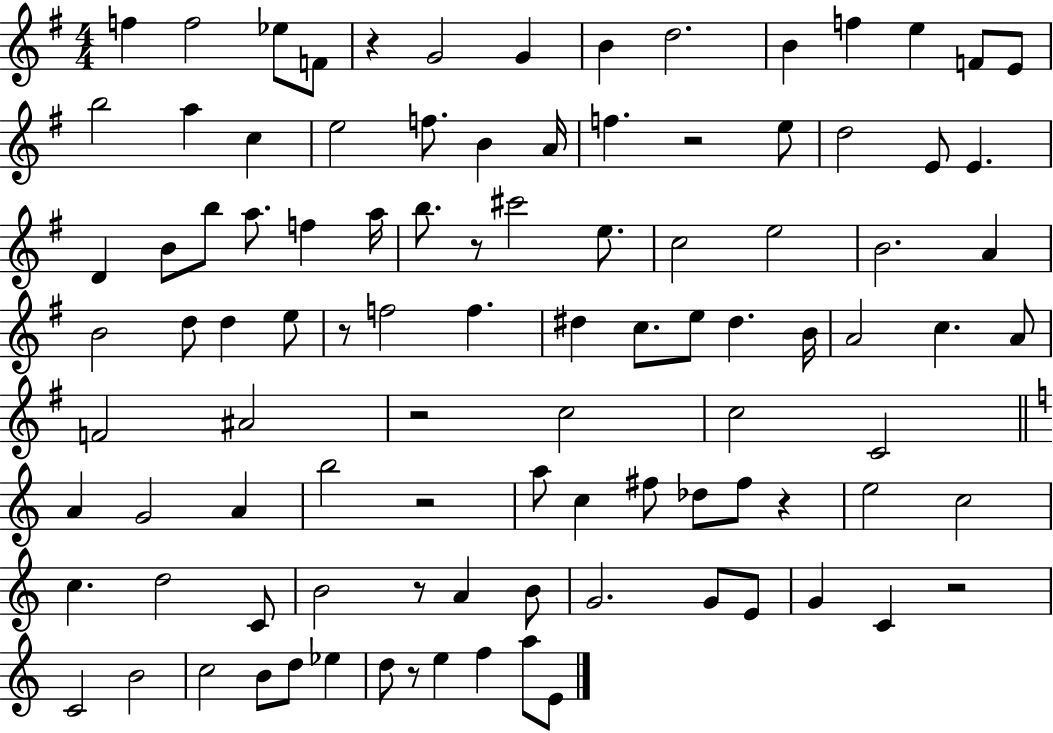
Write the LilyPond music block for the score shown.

{
  \clef treble
  \numericTimeSignature
  \time 4/4
  \key g \major
  f''4 f''2 ees''8 f'8 | r4 g'2 g'4 | b'4 d''2. | b'4 f''4 e''4 f'8 e'8 | \break b''2 a''4 c''4 | e''2 f''8. b'4 a'16 | f''4. r2 e''8 | d''2 e'8 e'4. | \break d'4 b'8 b''8 a''8. f''4 a''16 | b''8. r8 cis'''2 e''8. | c''2 e''2 | b'2. a'4 | \break b'2 d''8 d''4 e''8 | r8 f''2 f''4. | dis''4 c''8. e''8 dis''4. b'16 | a'2 c''4. a'8 | \break f'2 ais'2 | r2 c''2 | c''2 c'2 | \bar "||" \break \key c \major a'4 g'2 a'4 | b''2 r2 | a''8 c''4 fis''8 des''8 fis''8 r4 | e''2 c''2 | \break c''4. d''2 c'8 | b'2 r8 a'4 b'8 | g'2. g'8 e'8 | g'4 c'4 r2 | \break c'2 b'2 | c''2 b'8 d''8 ees''4 | d''8 r8 e''4 f''4 a''8 e'8 | \bar "|."
}